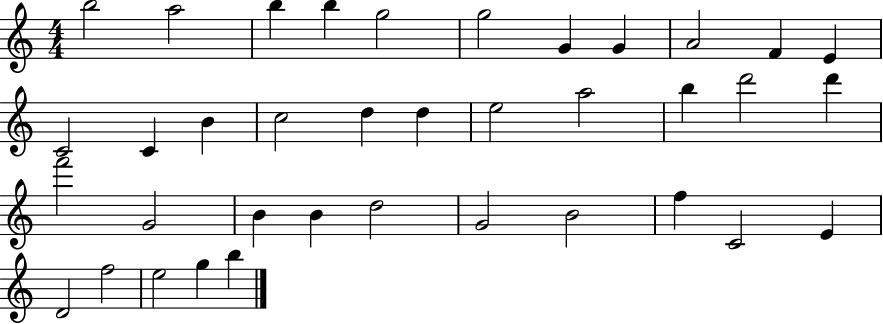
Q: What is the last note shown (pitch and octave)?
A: B5